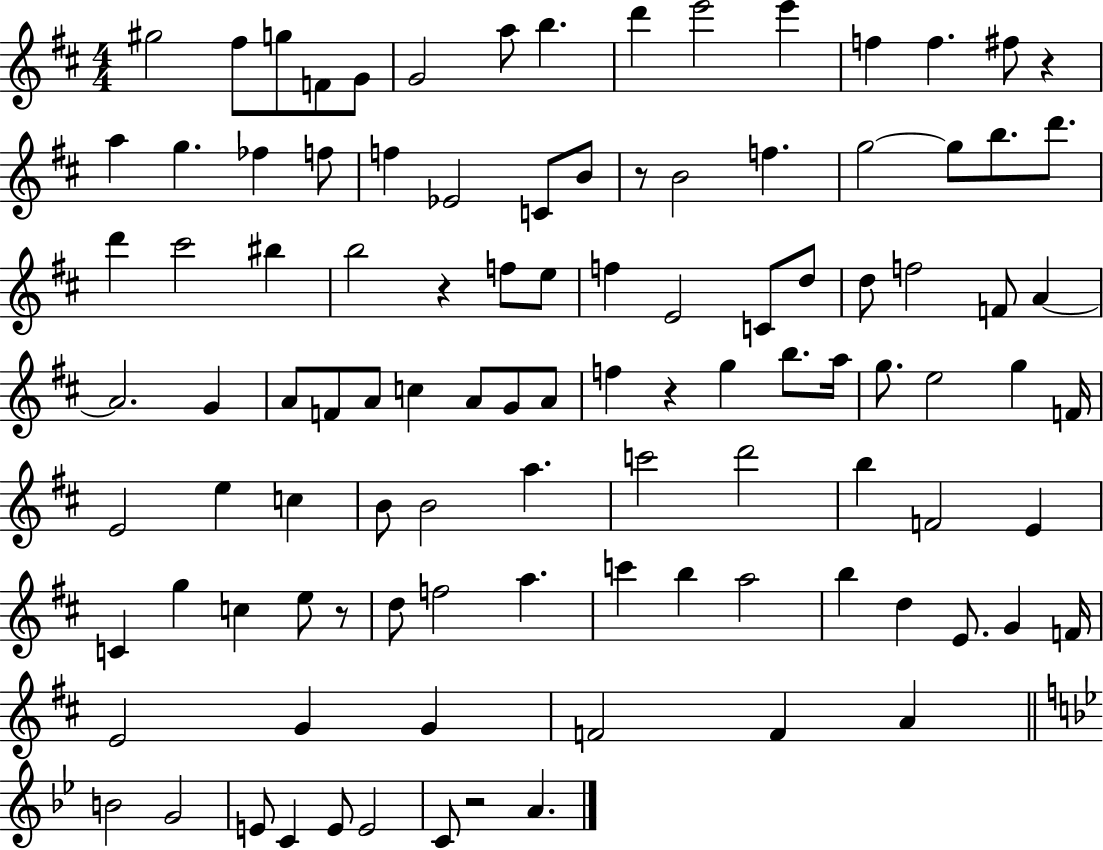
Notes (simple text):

G#5/h F#5/e G5/e F4/e G4/e G4/h A5/e B5/q. D6/q E6/h E6/q F5/q F5/q. F#5/e R/q A5/q G5/q. Fb5/q F5/e F5/q Eb4/h C4/e B4/e R/e B4/h F5/q. G5/h G5/e B5/e. D6/e. D6/q C#6/h B#5/q B5/h R/q F5/e E5/e F5/q E4/h C4/e D5/e D5/e F5/h F4/e A4/q A4/h. G4/q A4/e F4/e A4/e C5/q A4/e G4/e A4/e F5/q R/q G5/q B5/e. A5/s G5/e. E5/h G5/q F4/s E4/h E5/q C5/q B4/e B4/h A5/q. C6/h D6/h B5/q F4/h E4/q C4/q G5/q C5/q E5/e R/e D5/e F5/h A5/q. C6/q B5/q A5/h B5/q D5/q E4/e. G4/q F4/s E4/h G4/q G4/q F4/h F4/q A4/q B4/h G4/h E4/e C4/q E4/e E4/h C4/e R/h A4/q.